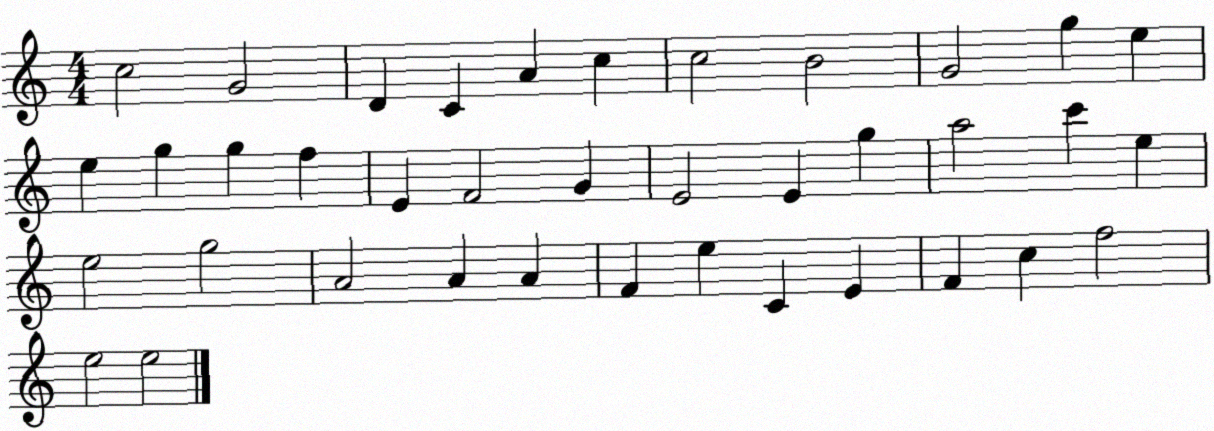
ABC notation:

X:1
T:
M:4/4
L:1/8
K:C
c4 G4 | D2 C2 A2 c2 | c4 B4 | G4 g2 e2 |
e2 g2 g2 f2 | E2 F4 G2 | E4 E2 g2 | a4 c'2 e2 |
e4 g4 | A4 A2 A2 | F2 e2 C2 E2 | F2 c2 f4 |
e4 e4 |]